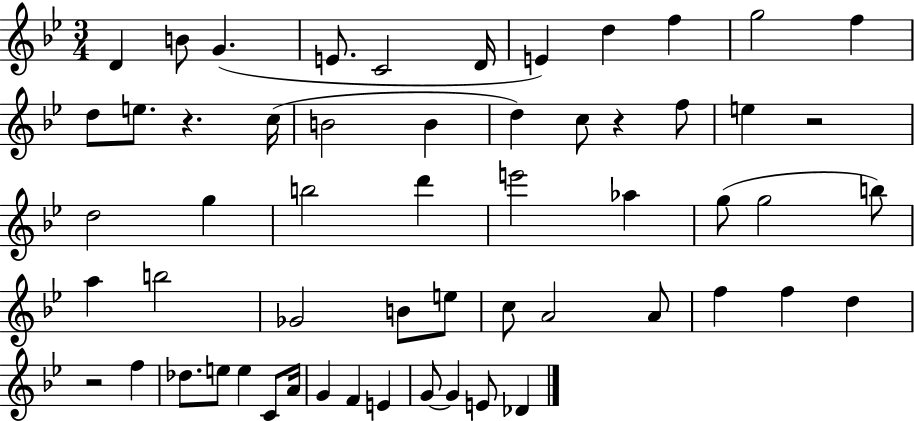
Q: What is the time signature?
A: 3/4